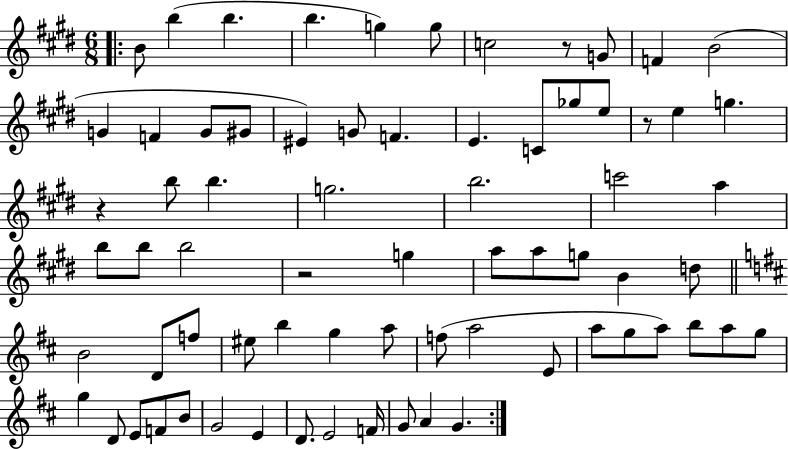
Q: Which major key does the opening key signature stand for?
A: E major